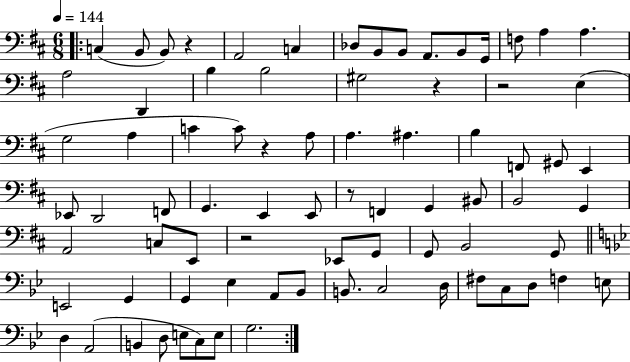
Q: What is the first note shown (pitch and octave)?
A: C3